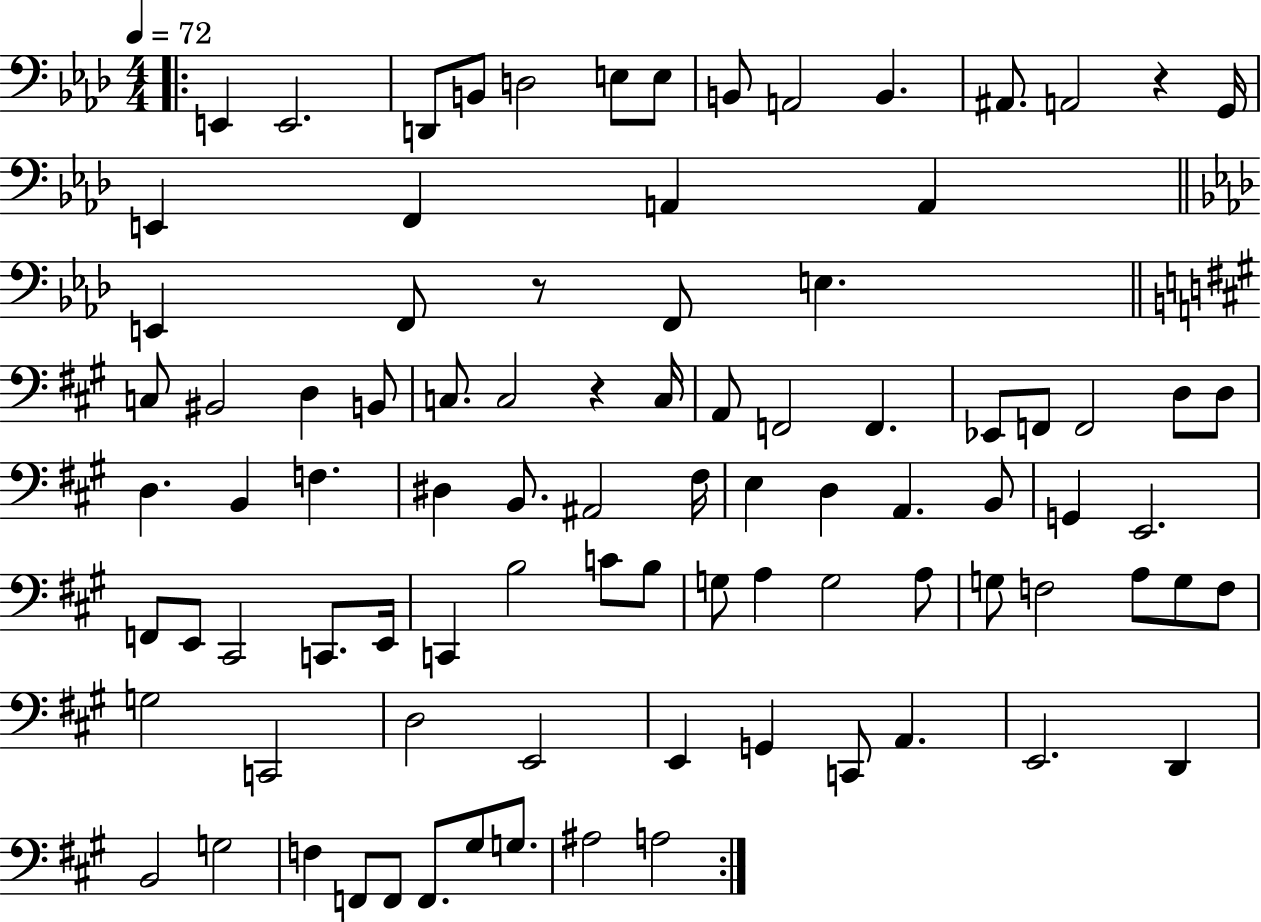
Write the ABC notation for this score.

X:1
T:
M:4/4
L:1/8
Q:1/4=72
K:Ab clef=bass
|: =E,,2 =E,,6 | =D,, =B,, =D,4 =E, =E, | =B,, =A,,4 =B,,3 | ^A,,3/2 =A,,4 z2 G,,/2 |
=E,,2 F,,2 =A,,2 =A,,2 ||
K:Ab clef=bass
=E,,2 F,, z F,, =E,3 ||
K:A clef=bass
=C, ^B,,4 D,2 =B,, | =C,3/2 =C,4 z2 =C,/2 | A,, =F,,4 =F,,3 | _E,, =F,, =F,,4 D, D, |
D,3 B,,2 =F,3 | ^D,2 B,,3/2 ^A,,4 F,/2 | E,2 D,2 A,,3 B,, | =G,,2 E,,6 |
=F,, E,, C,,4 =C,,3/2 E,,/2 | =C,,2 B,4 =C B, | =G, A,2 =G,4 A, | =G, =F,4 A, =G, =F, |
=G,4 =C,,4 | D,4 E,,4 | E,,2 =G,,2 =C,, A,,3 | E,,6 D,,2 |
B,,4 =G,4 | =F,2 =F,, =F,, =F,,3/2 G, =G,3/2 | ^A,4 =A,4 :|